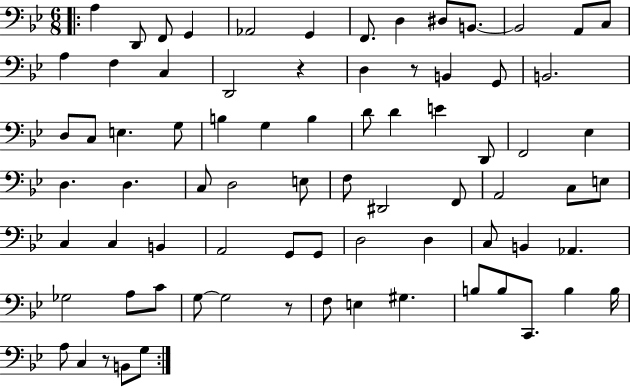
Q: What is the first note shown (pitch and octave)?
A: A3